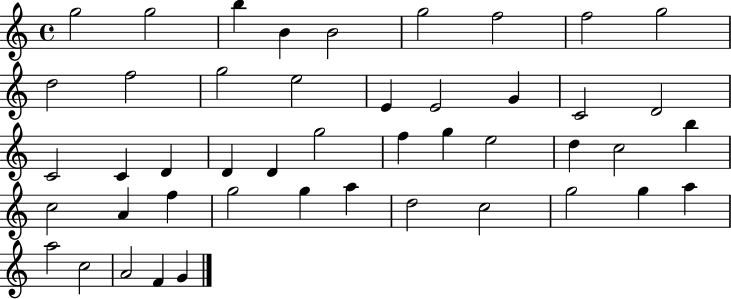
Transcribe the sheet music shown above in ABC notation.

X:1
T:
M:C
L:1/8
K:C
g4 g4 | b2 B2 B4 | g4 f4 | f4 g4 |
d4 f4 | g4 e4 | E2 E4 G2 | C4 D4 |
C4 C2 D2 | D2 D2 g4 | f2 g2 e4 | d2 c4 b2 |
c4 A2 f2 | g4 g2 a2 | d4 c4 | g4 g2 a2 |
a4 c4 | A4 F2 G2 |]